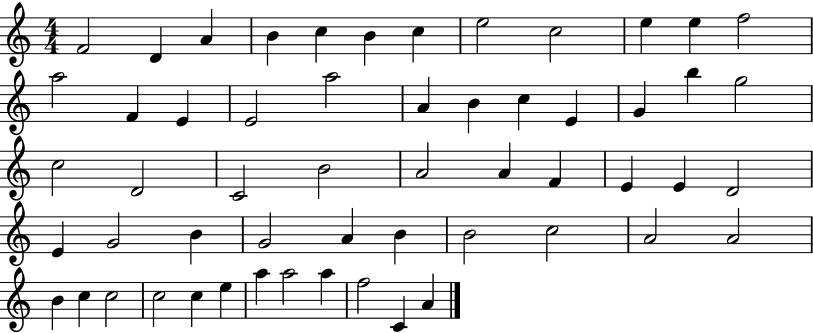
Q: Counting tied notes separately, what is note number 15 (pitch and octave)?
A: E4